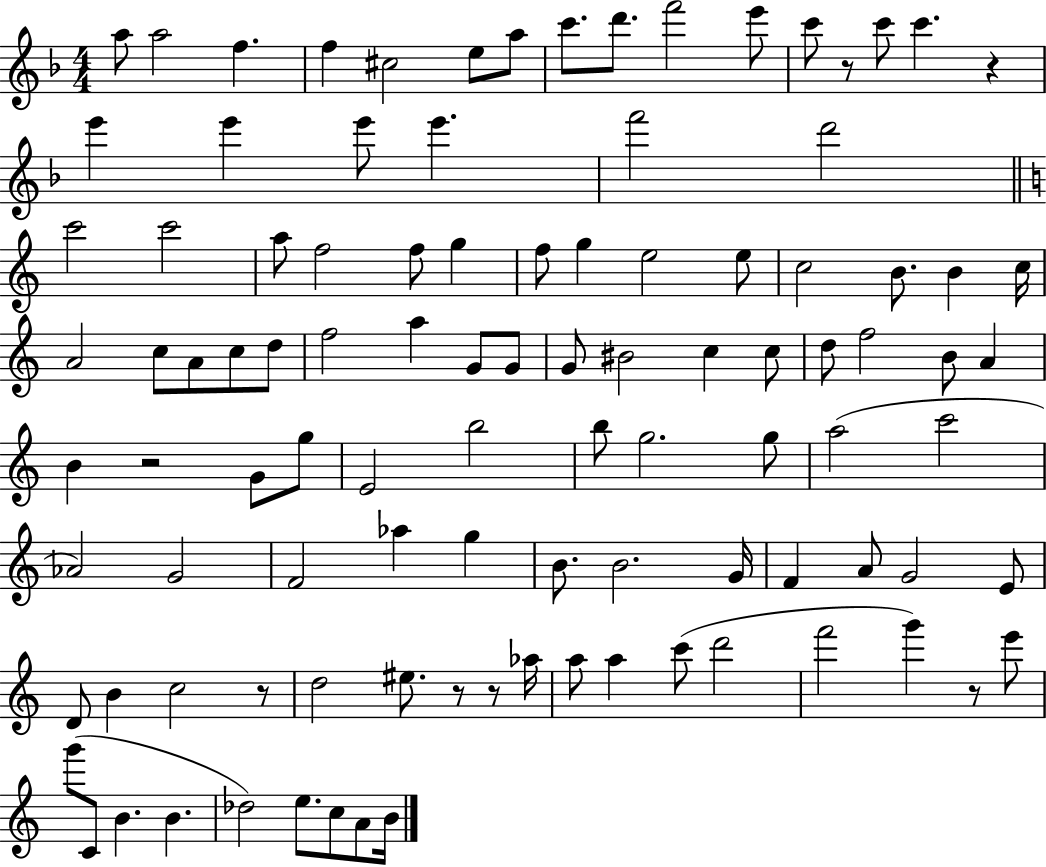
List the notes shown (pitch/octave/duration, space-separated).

A5/e A5/h F5/q. F5/q C#5/h E5/e A5/e C6/e. D6/e. F6/h E6/e C6/e R/e C6/e C6/q. R/q E6/q E6/q E6/e E6/q. F6/h D6/h C6/h C6/h A5/e F5/h F5/e G5/q F5/e G5/q E5/h E5/e C5/h B4/e. B4/q C5/s A4/h C5/e A4/e C5/e D5/e F5/h A5/q G4/e G4/e G4/e B#4/h C5/q C5/e D5/e F5/h B4/e A4/q B4/q R/h G4/e G5/e E4/h B5/h B5/e G5/h. G5/e A5/h C6/h Ab4/h G4/h F4/h Ab5/q G5/q B4/e. B4/h. G4/s F4/q A4/e G4/h E4/e D4/e B4/q C5/h R/e D5/h E#5/e. R/e R/e Ab5/s A5/e A5/q C6/e D6/h F6/h G6/q R/e E6/e G6/e C4/e B4/q. B4/q. Db5/h E5/e. C5/e A4/e B4/s